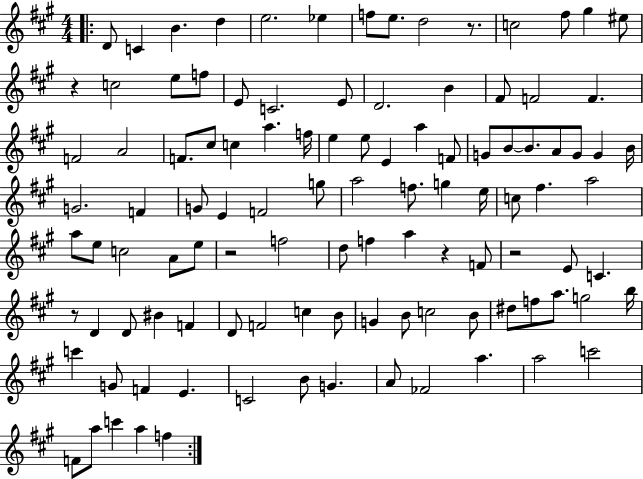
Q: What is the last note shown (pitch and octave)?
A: F5